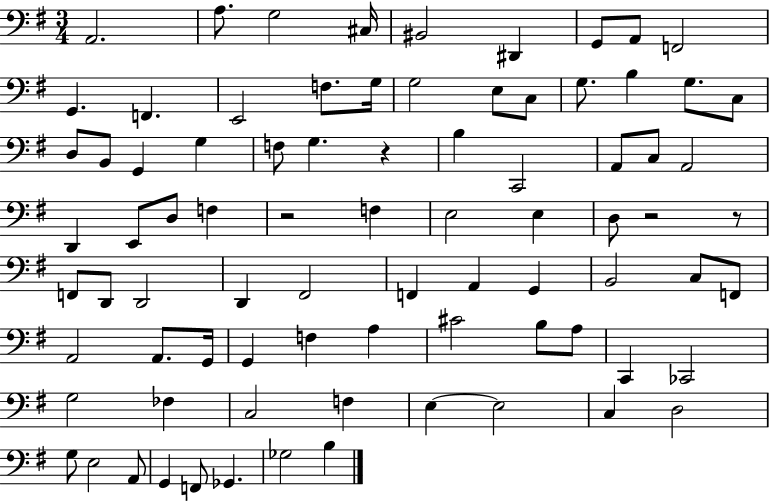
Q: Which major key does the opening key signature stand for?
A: G major